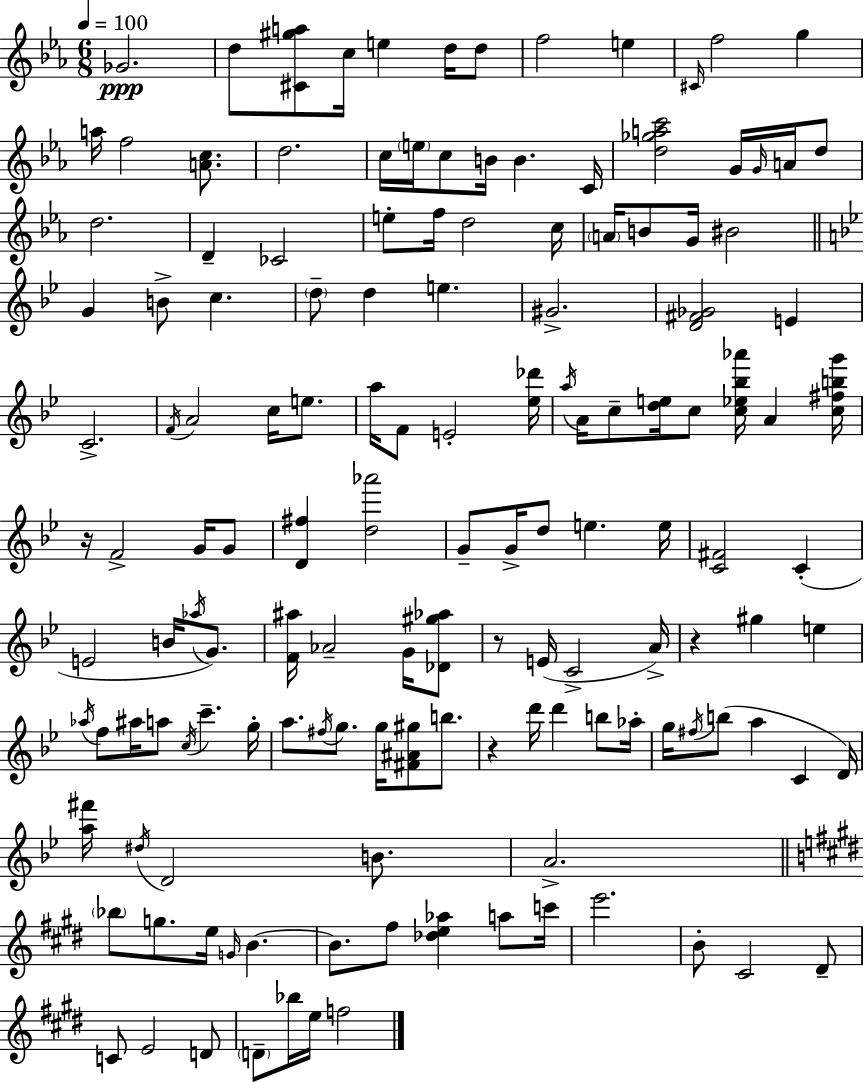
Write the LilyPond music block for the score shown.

{
  \clef treble
  \numericTimeSignature
  \time 6/8
  \key ees \major
  \tempo 4 = 100
  ges'2.\ppp | d''8 <cis' gis'' a''>8 c''16 e''4 d''16 d''8 | f''2 e''4 | \grace { cis'16 } f''2 g''4 | \break a''16 f''2 <a' c''>8. | d''2. | c''16 \parenthesize e''16 c''8 b'16 b'4. c'16 | <d'' ges'' a'' c'''>2 g'16 \grace { g'16 } a'16 d''8 | \break d''2. | d'4-- ces'2 | e''8-. f''16 d''2 c''16 | \parenthesize a'16 b'8 g'16 bis'2 | \break \bar "||" \break \key bes \major g'4 b'8-> c''4. | \parenthesize d''8-- d''4 e''4. | gis'2.-> | <d' fis' ges'>2 e'4 | \break c'2.-> | \acciaccatura { f'16 } a'2 c''16 e''8. | a''16 f'8 e'2-. <ees'' des'''>16 | \acciaccatura { a''16 } a'16 c''8-- <d'' e''>16 c''8 <c'' ees'' bes'' aes'''>16 a'4 <c'' fis'' b'' g'''>16 | \break r16 f'2-> g'16 g'8 | <d' fis''>4 <d'' aes'''>2 | g'8-- g'16-> d''8 e''4. e''16 | <c' fis'>2 c'4-.( | \break e'2 b'16 \acciaccatura { aes''16 }) g'8. | <f' ais''>16 aes'2-- g'16 <des' gis'' aes''>8 | r8 e'16( c'2-> a'16->) | r4 gis''4 e''4 | \break \acciaccatura { aes''16 } f''8 ais''16 a''8 \acciaccatura { c''16 } c'''4.-- g''16-. | a''8. \acciaccatura { fis''16 } g''8. g''16 <fis' ais' gis''>8 b''8. | r4 d'''16 d'''4 b''8 aes''16-. | g''16 \acciaccatura { fis''16 } b''8( a''4 c'4 d'16) | \break <a'' fis'''>16 \acciaccatura { dis''16 } d'2 b'8. | a'2.-> | \bar "||" \break \key e \major \parenthesize bes''8 g''8. e''16 \grace { g'16 } b'4.~ | b'8. fis''8 <des'' e'' aes''>4 a''8 c'''16 | e'''2. | b'8-. cis'2 dis'8-- | \break c'8 e'2 d'8 | \parenthesize d'8-- bes''16 e''16 f''2 | \bar "|."
}